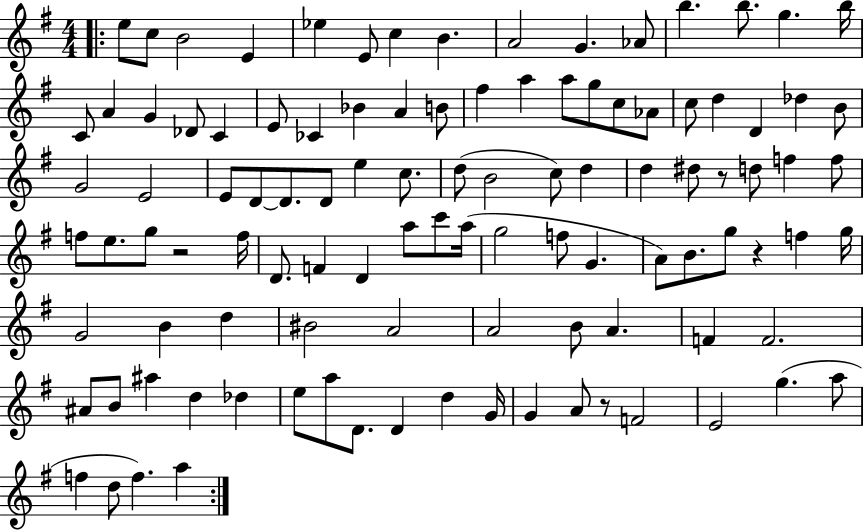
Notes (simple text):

E5/e C5/e B4/h E4/q Eb5/q E4/e C5/q B4/q. A4/h G4/q. Ab4/e B5/q. B5/e. G5/q. B5/s C4/e A4/q G4/q Db4/e C4/q E4/e Cb4/q Bb4/q A4/q B4/e F#5/q A5/q A5/e G5/e C5/e Ab4/e C5/e D5/q D4/q Db5/q B4/e G4/h E4/h E4/e D4/e D4/e. D4/e E5/q C5/e. D5/e B4/h C5/e D5/q D5/q D#5/e R/e D5/e F5/q F5/e F5/e E5/e. G5/e R/h F5/s D4/e. F4/q D4/q A5/e C6/e A5/s G5/h F5/e G4/q. A4/e B4/e. G5/e R/q F5/q G5/s G4/h B4/q D5/q B#4/h A4/h A4/h B4/e A4/q. F4/q F4/h. A#4/e B4/e A#5/q D5/q Db5/q E5/e A5/e D4/e. D4/q D5/q G4/s G4/q A4/e R/e F4/h E4/h G5/q. A5/e F5/q D5/e F5/q. A5/q